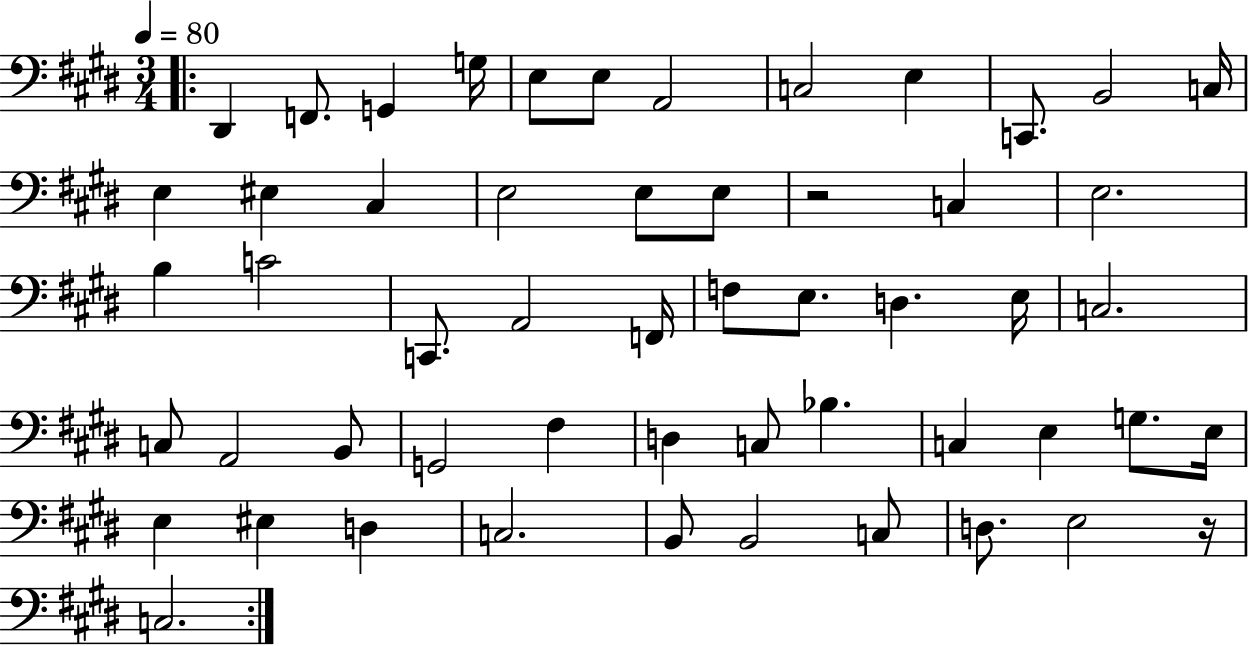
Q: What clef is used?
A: bass